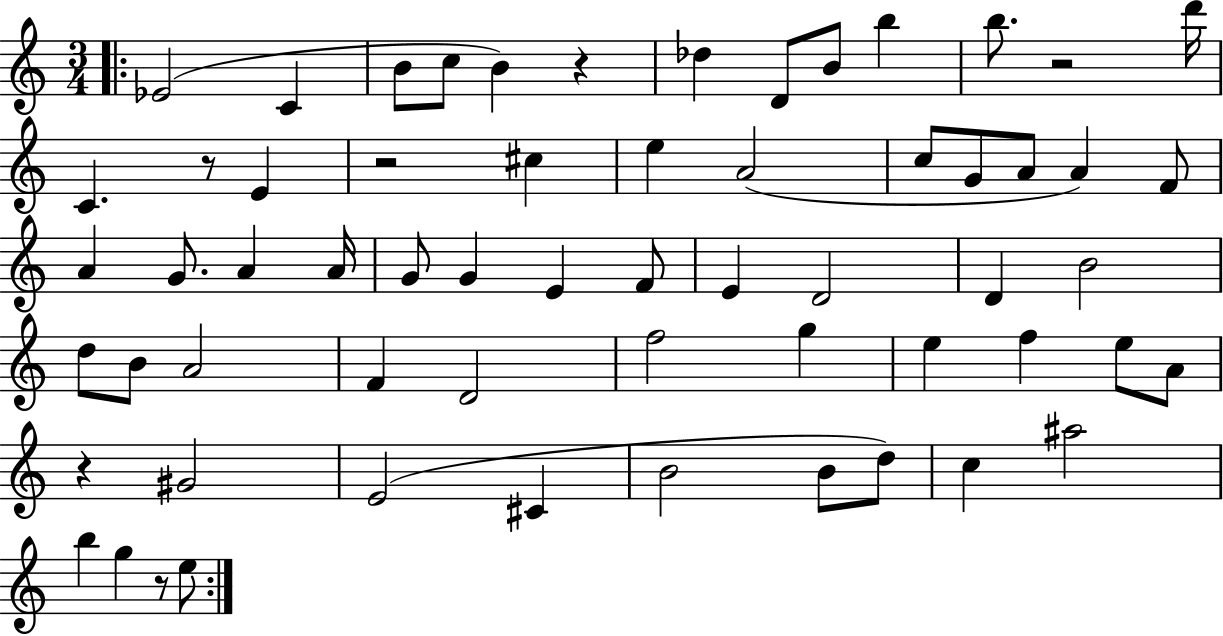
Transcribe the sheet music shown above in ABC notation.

X:1
T:
M:3/4
L:1/8
K:C
|: (_E4 C2 | B c B2) z2 | _d2 =D B b2 | b3/2 z4 d'/2 |
C3 z E2 | z4 ^c2 | e2 (A4 | c G A A2) F |
A2 G3/2 A2 A/2 | G G2 E2 F | E2 D4 | D2 B4 |
d B A4 | F2 D4 | f4 g2 | e2 f2 e A |
z2 ^G4 | (E4 ^C2 | B4 B d) | c2 ^a4 |
b2 g2 z e :|